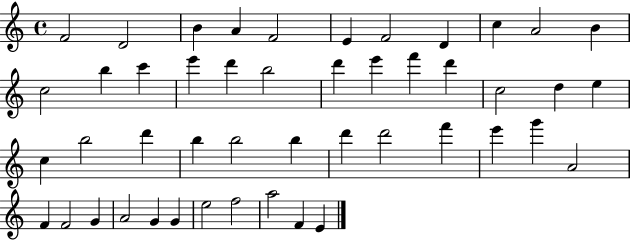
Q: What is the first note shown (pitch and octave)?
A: F4